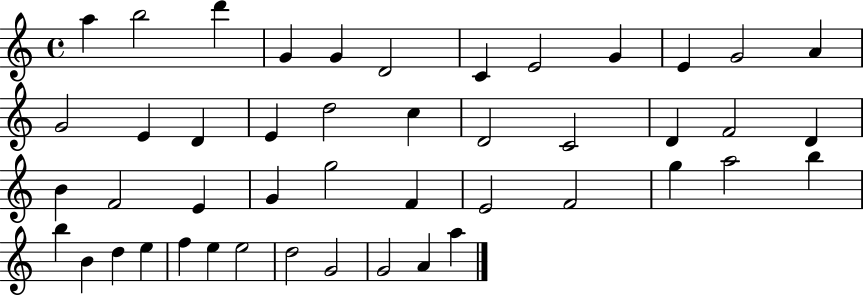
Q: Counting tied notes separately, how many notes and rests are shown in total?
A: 46